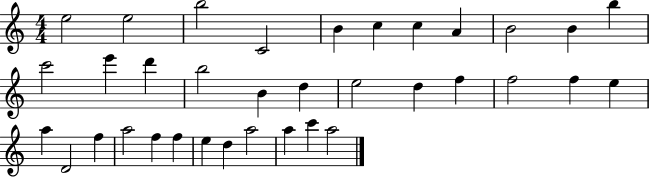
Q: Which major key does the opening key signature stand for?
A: C major